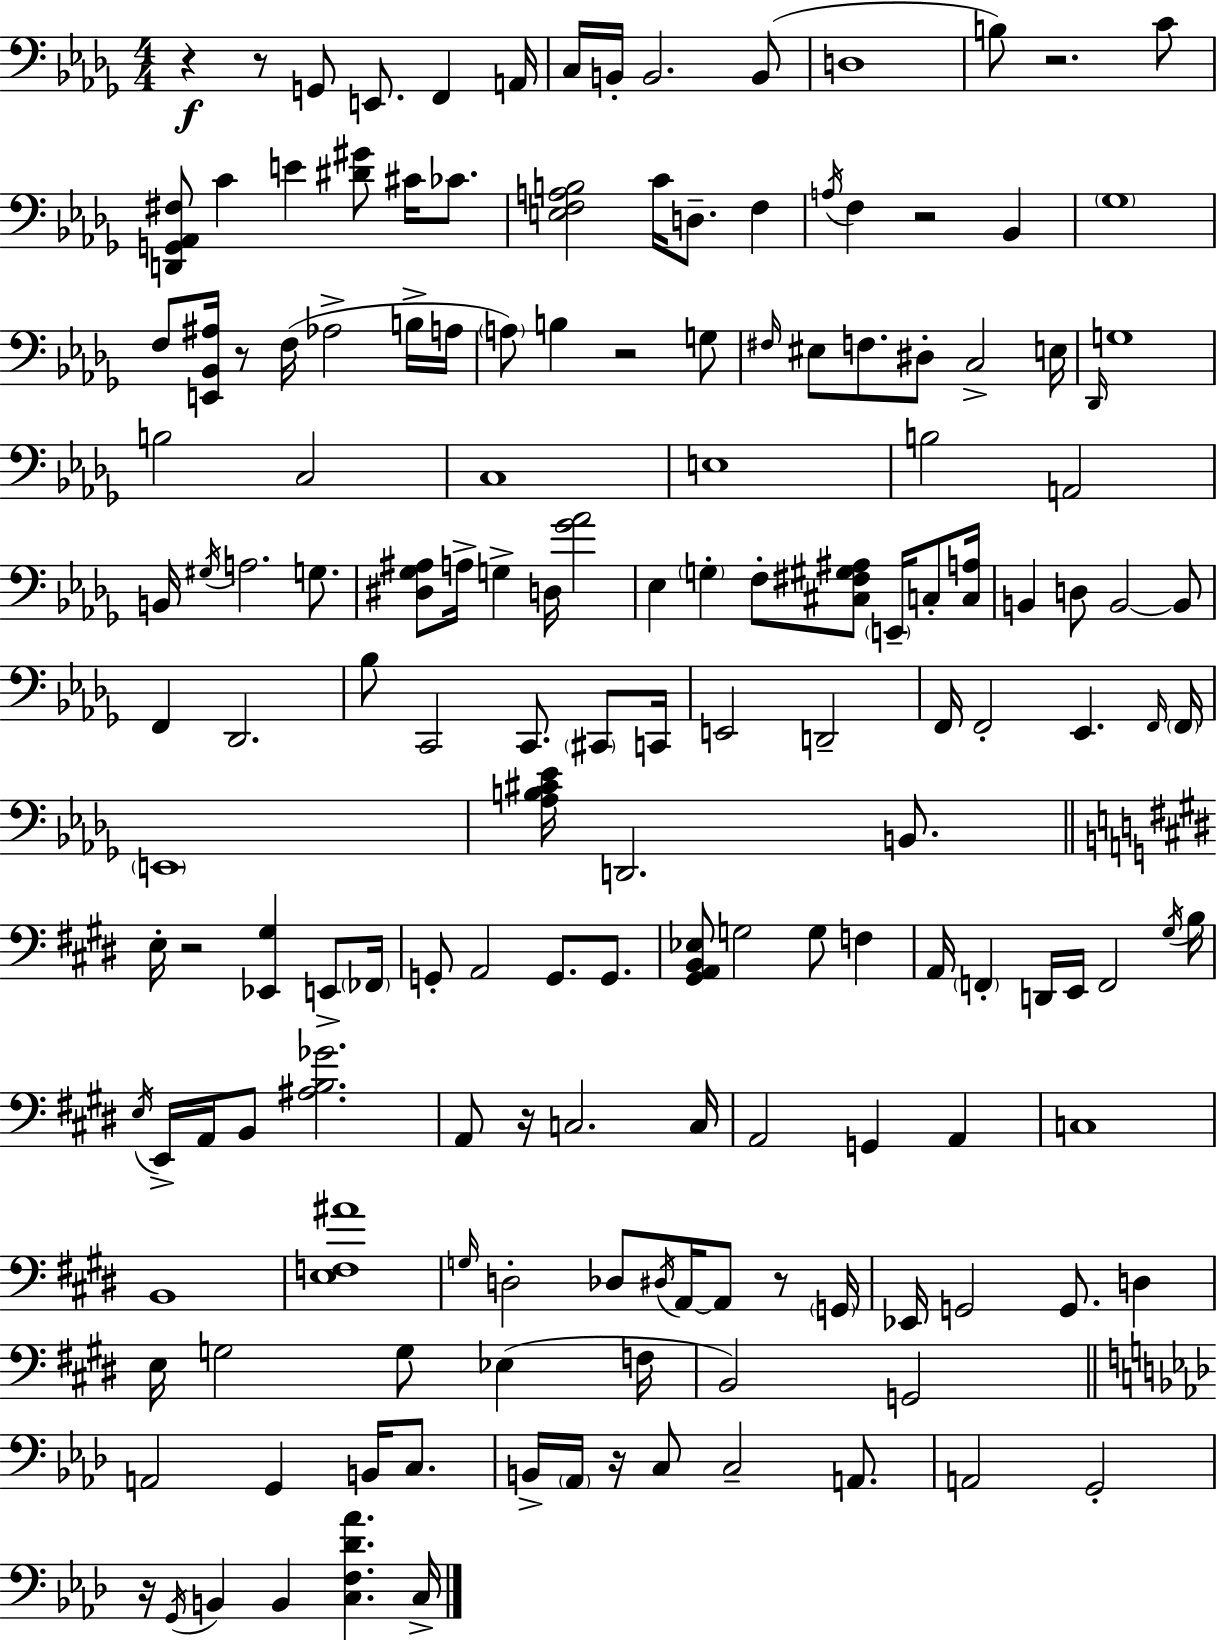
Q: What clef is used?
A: bass